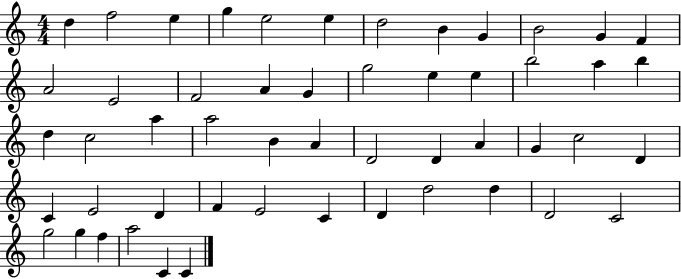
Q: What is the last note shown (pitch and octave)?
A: C4